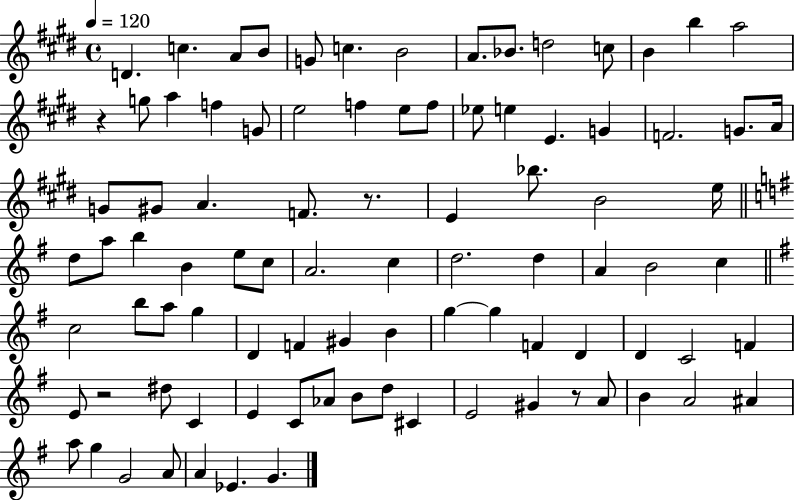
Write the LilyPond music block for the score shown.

{
  \clef treble
  \time 4/4
  \defaultTimeSignature
  \key e \major
  \tempo 4 = 120
  d'4. c''4. a'8 b'8 | g'8 c''4. b'2 | a'8. bes'8. d''2 c''8 | b'4 b''4 a''2 | \break r4 g''8 a''4 f''4 g'8 | e''2 f''4 e''8 f''8 | ees''8 e''4 e'4. g'4 | f'2. g'8. a'16 | \break g'8 gis'8 a'4. f'8. r8. | e'4 bes''8. b'2 e''16 | \bar "||" \break \key g \major d''8 a''8 b''4 b'4 e''8 c''8 | a'2. c''4 | d''2. d''4 | a'4 b'2 c''4 | \break \bar "||" \break \key g \major c''2 b''8 a''8 g''4 | d'4 f'4 gis'4 b'4 | g''4~ g''4 f'4 d'4 | d'4 c'2 f'4 | \break e'8 r2 dis''8 c'4 | e'4 c'8 aes'8 b'8 d''8 cis'4 | e'2 gis'4 r8 a'8 | b'4 a'2 ais'4 | \break a''8 g''4 g'2 a'8 | a'4 ees'4. g'4. | \bar "|."
}